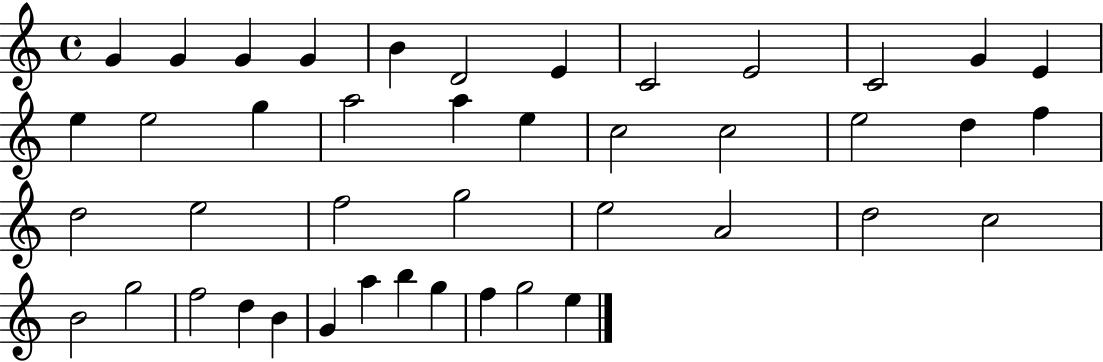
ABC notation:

X:1
T:
M:C
L:1/8
K:C
G2 G2 G2 G2 | B2 D4 E2 | C4 E4 | C4 G2 E2 |
e2 e4 g2 | a4 a2 e2 | c4 c4 | e4 d2 f2 |
d4 e4 | f4 g4 | e4 A4 | d4 c4 |
B4 g4 | f4 d2 B2 | G2 a2 b2 g2 | f2 g4 e2 |]